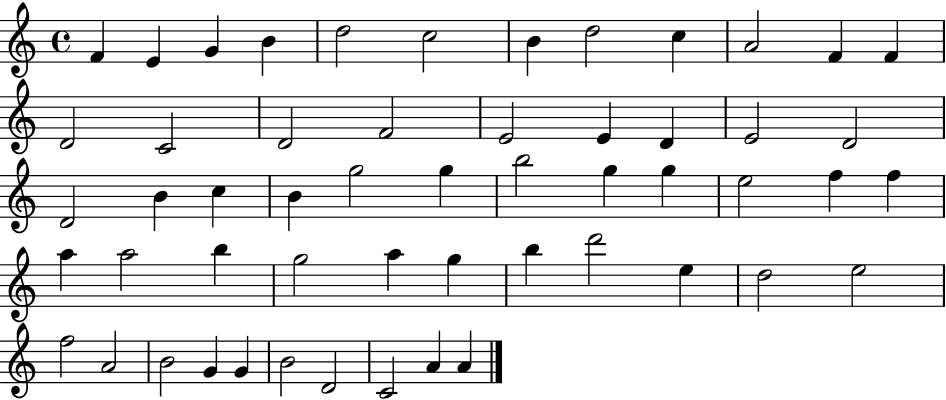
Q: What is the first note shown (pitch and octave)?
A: F4